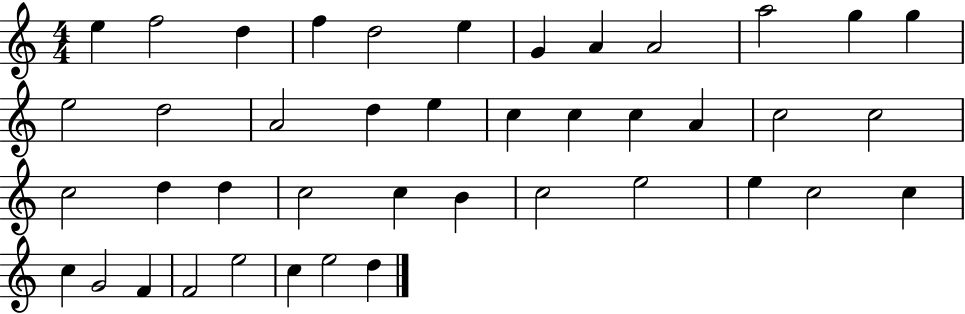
{
  \clef treble
  \numericTimeSignature
  \time 4/4
  \key c \major
  e''4 f''2 d''4 | f''4 d''2 e''4 | g'4 a'4 a'2 | a''2 g''4 g''4 | \break e''2 d''2 | a'2 d''4 e''4 | c''4 c''4 c''4 a'4 | c''2 c''2 | \break c''2 d''4 d''4 | c''2 c''4 b'4 | c''2 e''2 | e''4 c''2 c''4 | \break c''4 g'2 f'4 | f'2 e''2 | c''4 e''2 d''4 | \bar "|."
}